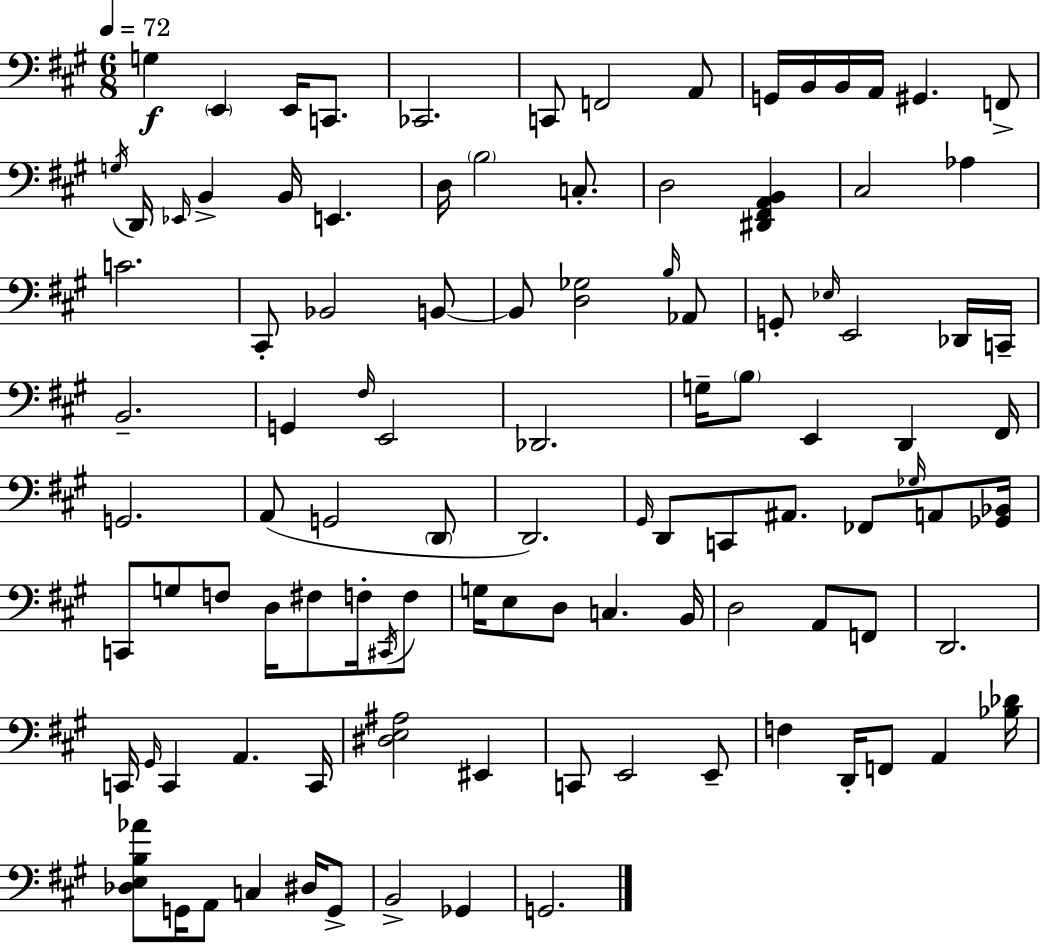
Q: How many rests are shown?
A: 0